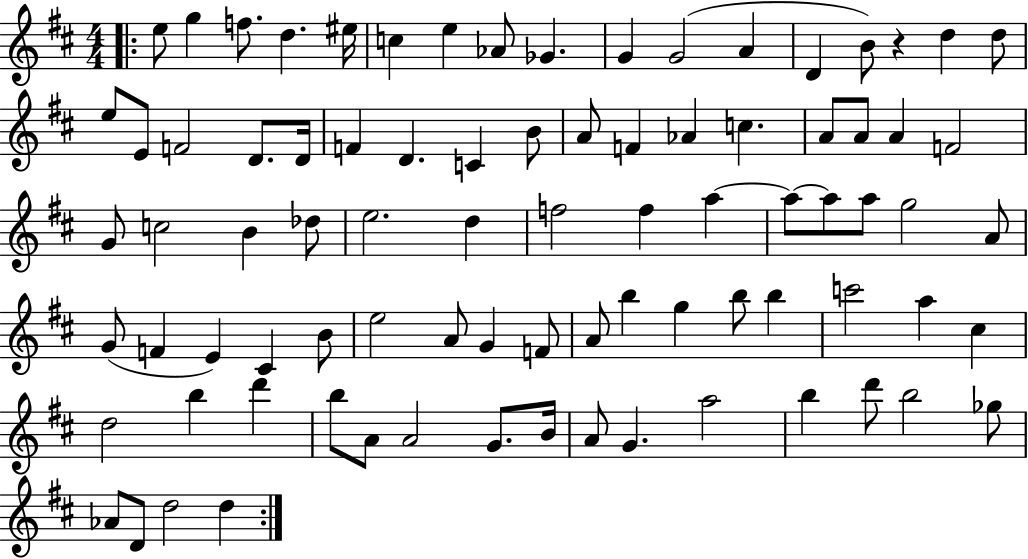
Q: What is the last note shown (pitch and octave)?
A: D5